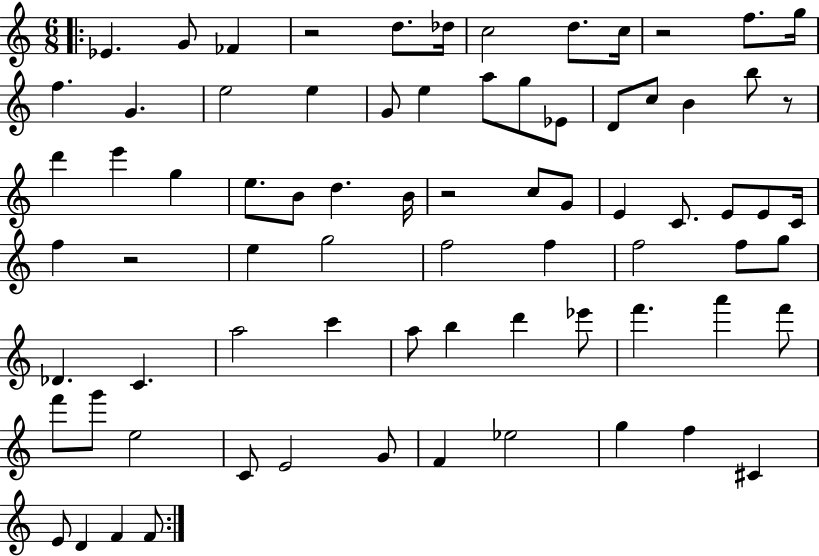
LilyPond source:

{
  \clef treble
  \numericTimeSignature
  \time 6/8
  \key c \major
  \repeat volta 2 { \bar ".|:" ees'4. g'8 fes'4 | r2 d''8. des''16 | c''2 d''8. c''16 | r2 f''8. g''16 | \break f''4. g'4. | e''2 e''4 | g'8 e''4 a''8 g''8 ees'8 | d'8 c''8 b'4 b''8 r8 | \break d'''4 e'''4 g''4 | e''8. b'8 d''4. b'16 | r2 c''8 g'8 | e'4 c'8. e'8 e'8 c'16 | \break f''4 r2 | e''4 g''2 | f''2 f''4 | f''2 f''8 g''8 | \break des'4. c'4. | a''2 c'''4 | a''8 b''4 d'''4 ees'''8 | f'''4. a'''4 f'''8 | \break f'''8 g'''8 e''2 | c'8 e'2 g'8 | f'4 ees''2 | g''4 f''4 cis'4 | \break e'8 d'4 f'4 f'8 | }
}